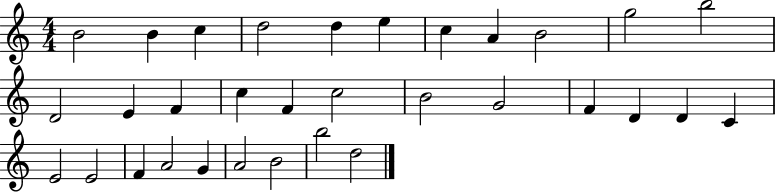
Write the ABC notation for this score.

X:1
T:
M:4/4
L:1/8
K:C
B4 B2 c2 | d4 d2 e2 | c2 A2 B4 | g4 b4 |
D4 E2 F2 | c2 F2 c4 | B4 G4 | F2 D2 D2 C2 |
E4 E4 | F2 A4 G2 | A4 B4 | b4 d4 |]